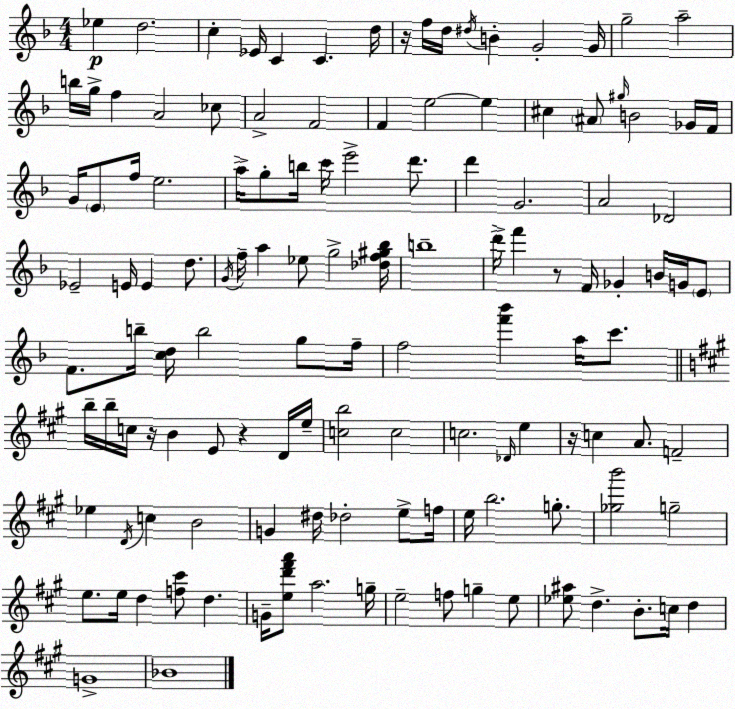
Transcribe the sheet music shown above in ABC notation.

X:1
T:
M:4/4
L:1/8
K:F
!p!_e2 d6 | .c2 _E/2 C2 C3 d/2 | z/2 f/2 d/2 {/^d/2} .=B2 .G4 G/2 | !tenuto!g4 !tenuto!a4 |
=b/2 !accent!g/2 f2 A4 _c | !accent!A4 F4 | F2 e4- e2 | ^c2 ^A {^g/2} =B4 _G/2 F/2 |
G/2 E f/2 e6 | !accent!a/2 .g =b/2 c'/2 !accent!e'4 d'3/2 | d'2 G6 | A4 _D4 |
!tenuto!_E4 =E/2 =E2 d3/2 | {/G/2} !tenuto!f/2 a2 _e !accent!g4 [_df^gb]/2 | !tenuto!=b8 | !accent!d'/2 f'2 z F/2 ._G2 =B/2 =G/2 E |
F3/2 !tenuto!=b/2 [cd]/2 =b4 g !tenuto!f/2 | f4 [f'b']2 a/2 c'3/2 ||
K:A
!tenuto!b/2 !tenuto!b/2 =c/2 z/2 B2 E z2 D/2 !tenuto!e/2 | [=cb]4 =c4 | =c6 {_D/2} e2 | z/2 =c2 A3/2 !tenuto!=F4 |
_e2 {/D/2} =c2 B4 | =G2 ^d/2 ._d4 !accent!e =f/2 | e/2 b6 .=g3/2 | [_gb']4 !tenuto!=g4 |
e3/2 e/2 d2 [=fc'] d3 | !tenuto!=G/2 [ed'f'a'] a6 !tenuto!=g/2 | !tenuto!e4 =f !tenuto!=g2 e | [_e^a] !accent!d3 .B3/2 =c/2 d2 |
!accent!=G8 | _B8 |]